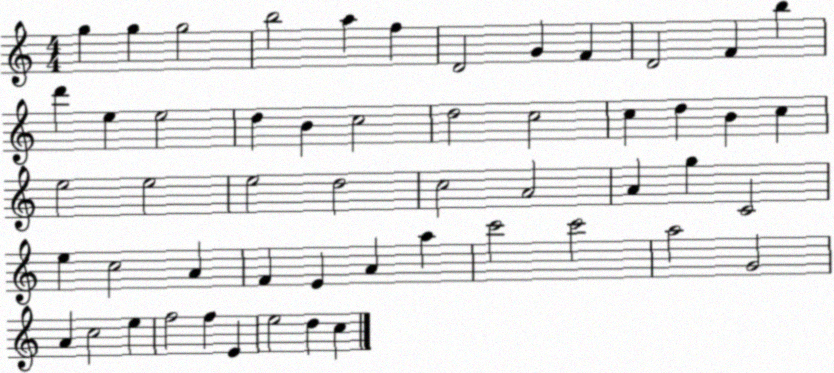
X:1
T:
M:4/4
L:1/8
K:C
g2 g2 g4 | b4 a2 f2 | D4 G2 F2 | D4 F2 b2 |
d'2 e2 e4 | d2 B2 c4 | d4 c4 | c2 d2 B2 c2 |
e4 e4 | e4 d4 | c4 A4 | A2 g2 C4 |
e2 c4 A2 | F2 E2 A2 a2 | c'4 c'4 | a4 G4 |
A2 c4 e2 | f4 f2 E2 | e4 d2 c2 |]